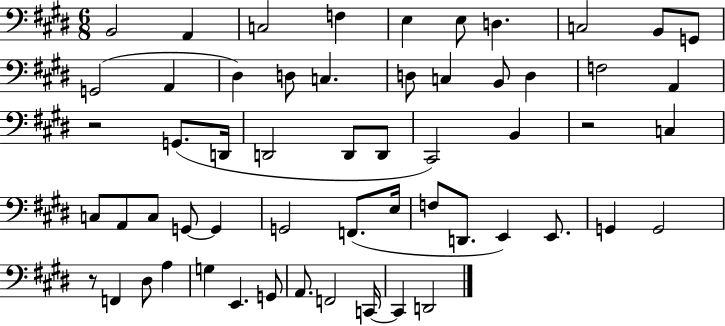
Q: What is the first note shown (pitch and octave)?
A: B2